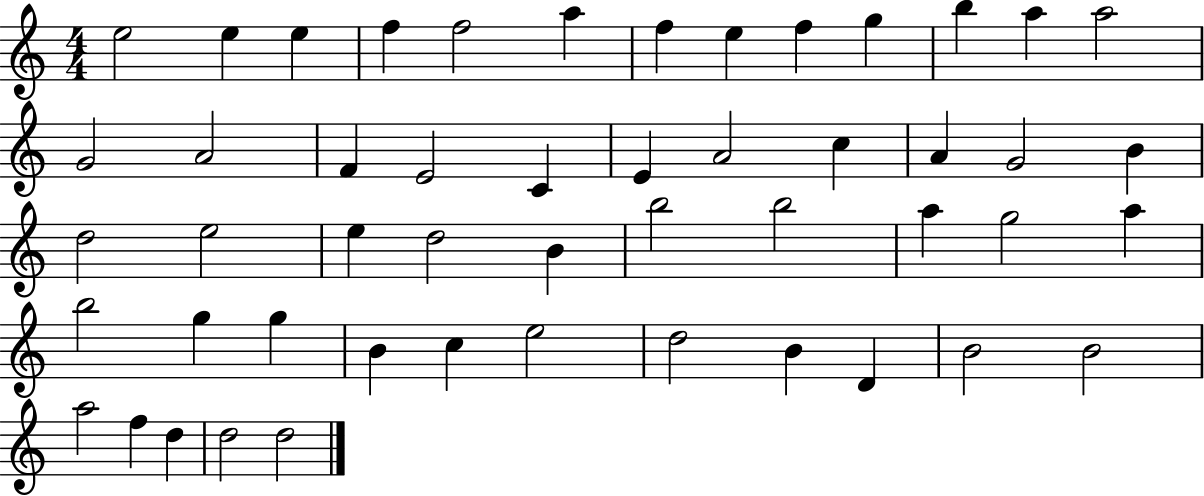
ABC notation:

X:1
T:
M:4/4
L:1/8
K:C
e4 e2 e2 | f2 f4 a2 | f2 e2 f2 g2 | b2 a2 a4 |
G4 A4 | F2 E4 C2 | E2 A4 c2 | A2 G4 B2 |
d4 e4 | e2 d4 B2 | b4 b4 | a2 g4 a2 |
b4 g2 g2 | B2 c2 e4 | d4 B2 D2 | B4 B4 |
a4 f2 d2 | d4 d4 |]